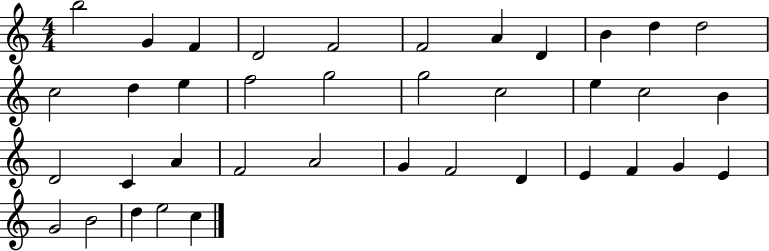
X:1
T:
M:4/4
L:1/8
K:C
b4 G2 F2 | D4 F4 | F4 A2 D2 | B2 d2 d4 |
c4 d2 e2 | f4 g4 | g4 c4 | e2 c4 B2 |
D4 C2 A2 | F4 A4 | G2 F4 D2 | E2 F2 G2 E2 |
G4 B4 | d2 e4 c2 |]